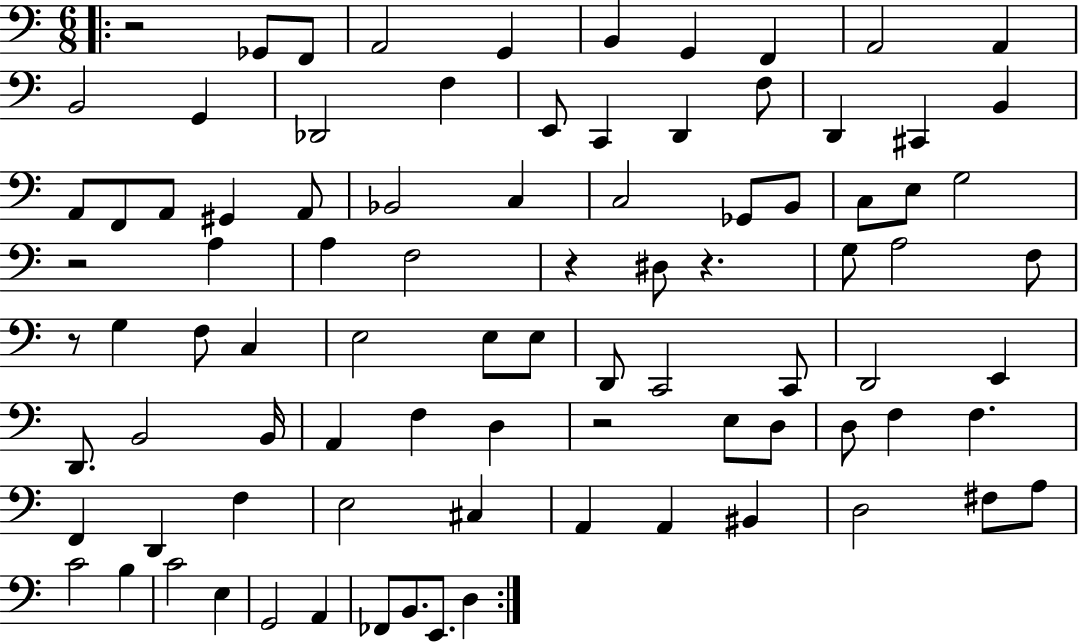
R/h Gb2/e F2/e A2/h G2/q B2/q G2/q F2/q A2/h A2/q B2/h G2/q Db2/h F3/q E2/e C2/q D2/q F3/e D2/q C#2/q B2/q A2/e F2/e A2/e G#2/q A2/e Bb2/h C3/q C3/h Gb2/e B2/e C3/e E3/e G3/h R/h A3/q A3/q F3/h R/q D#3/e R/q. G3/e A3/h F3/e R/e G3/q F3/e C3/q E3/h E3/e E3/e D2/e C2/h C2/e D2/h E2/q D2/e. B2/h B2/s A2/q F3/q D3/q R/h E3/e D3/e D3/e F3/q F3/q. F2/q D2/q F3/q E3/h C#3/q A2/q A2/q B#2/q D3/h F#3/e A3/e C4/h B3/q C4/h E3/q G2/h A2/q Fb2/e B2/e. E2/e. D3/q